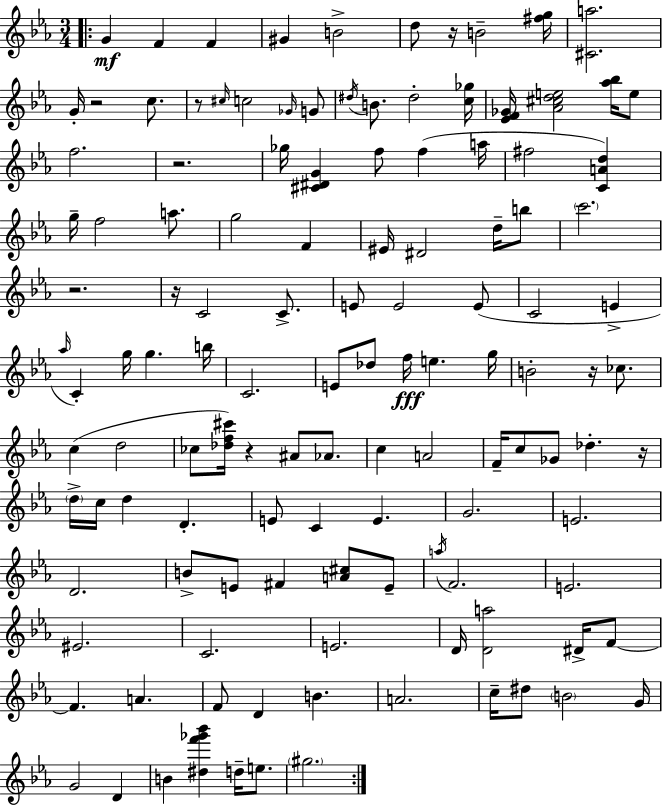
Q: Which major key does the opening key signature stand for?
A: Eb major